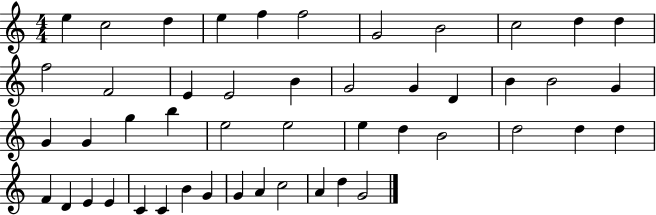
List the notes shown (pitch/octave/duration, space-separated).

E5/q C5/h D5/q E5/q F5/q F5/h G4/h B4/h C5/h D5/q D5/q F5/h F4/h E4/q E4/h B4/q G4/h G4/q D4/q B4/q B4/h G4/q G4/q G4/q G5/q B5/q E5/h E5/h E5/q D5/q B4/h D5/h D5/q D5/q F4/q D4/q E4/q E4/q C4/q C4/q B4/q G4/q G4/q A4/q C5/h A4/q D5/q G4/h